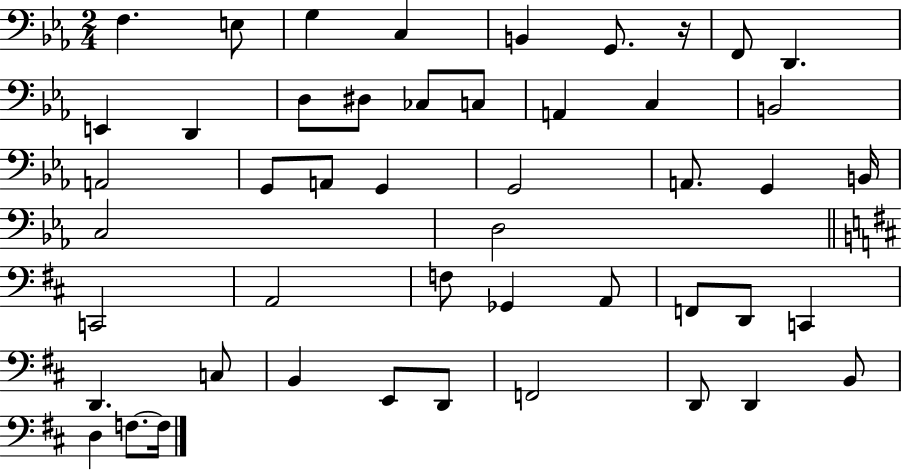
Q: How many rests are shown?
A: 1